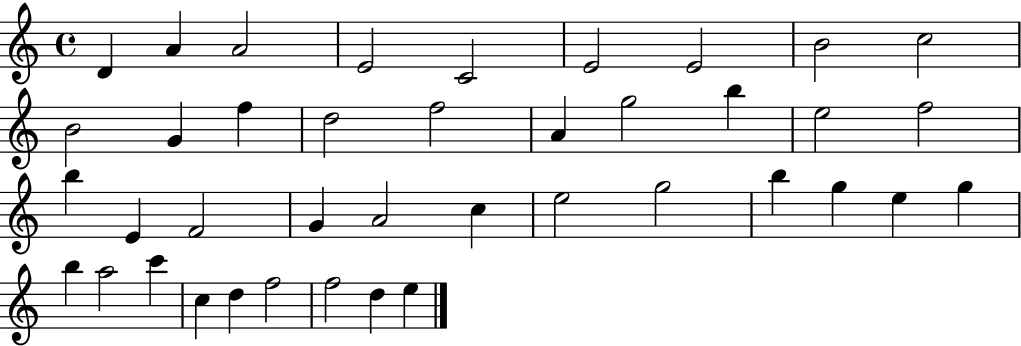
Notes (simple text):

D4/q A4/q A4/h E4/h C4/h E4/h E4/h B4/h C5/h B4/h G4/q F5/q D5/h F5/h A4/q G5/h B5/q E5/h F5/h B5/q E4/q F4/h G4/q A4/h C5/q E5/h G5/h B5/q G5/q E5/q G5/q B5/q A5/h C6/q C5/q D5/q F5/h F5/h D5/q E5/q